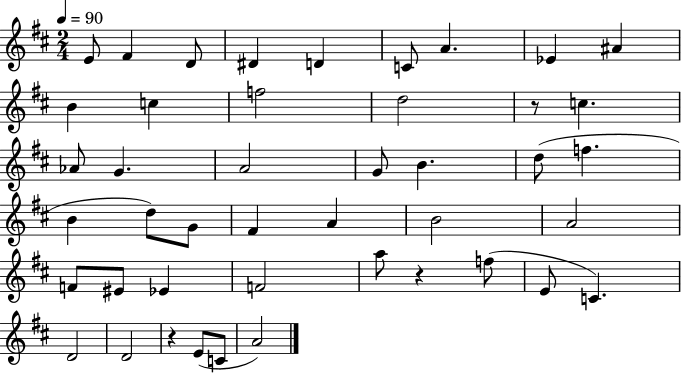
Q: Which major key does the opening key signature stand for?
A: D major